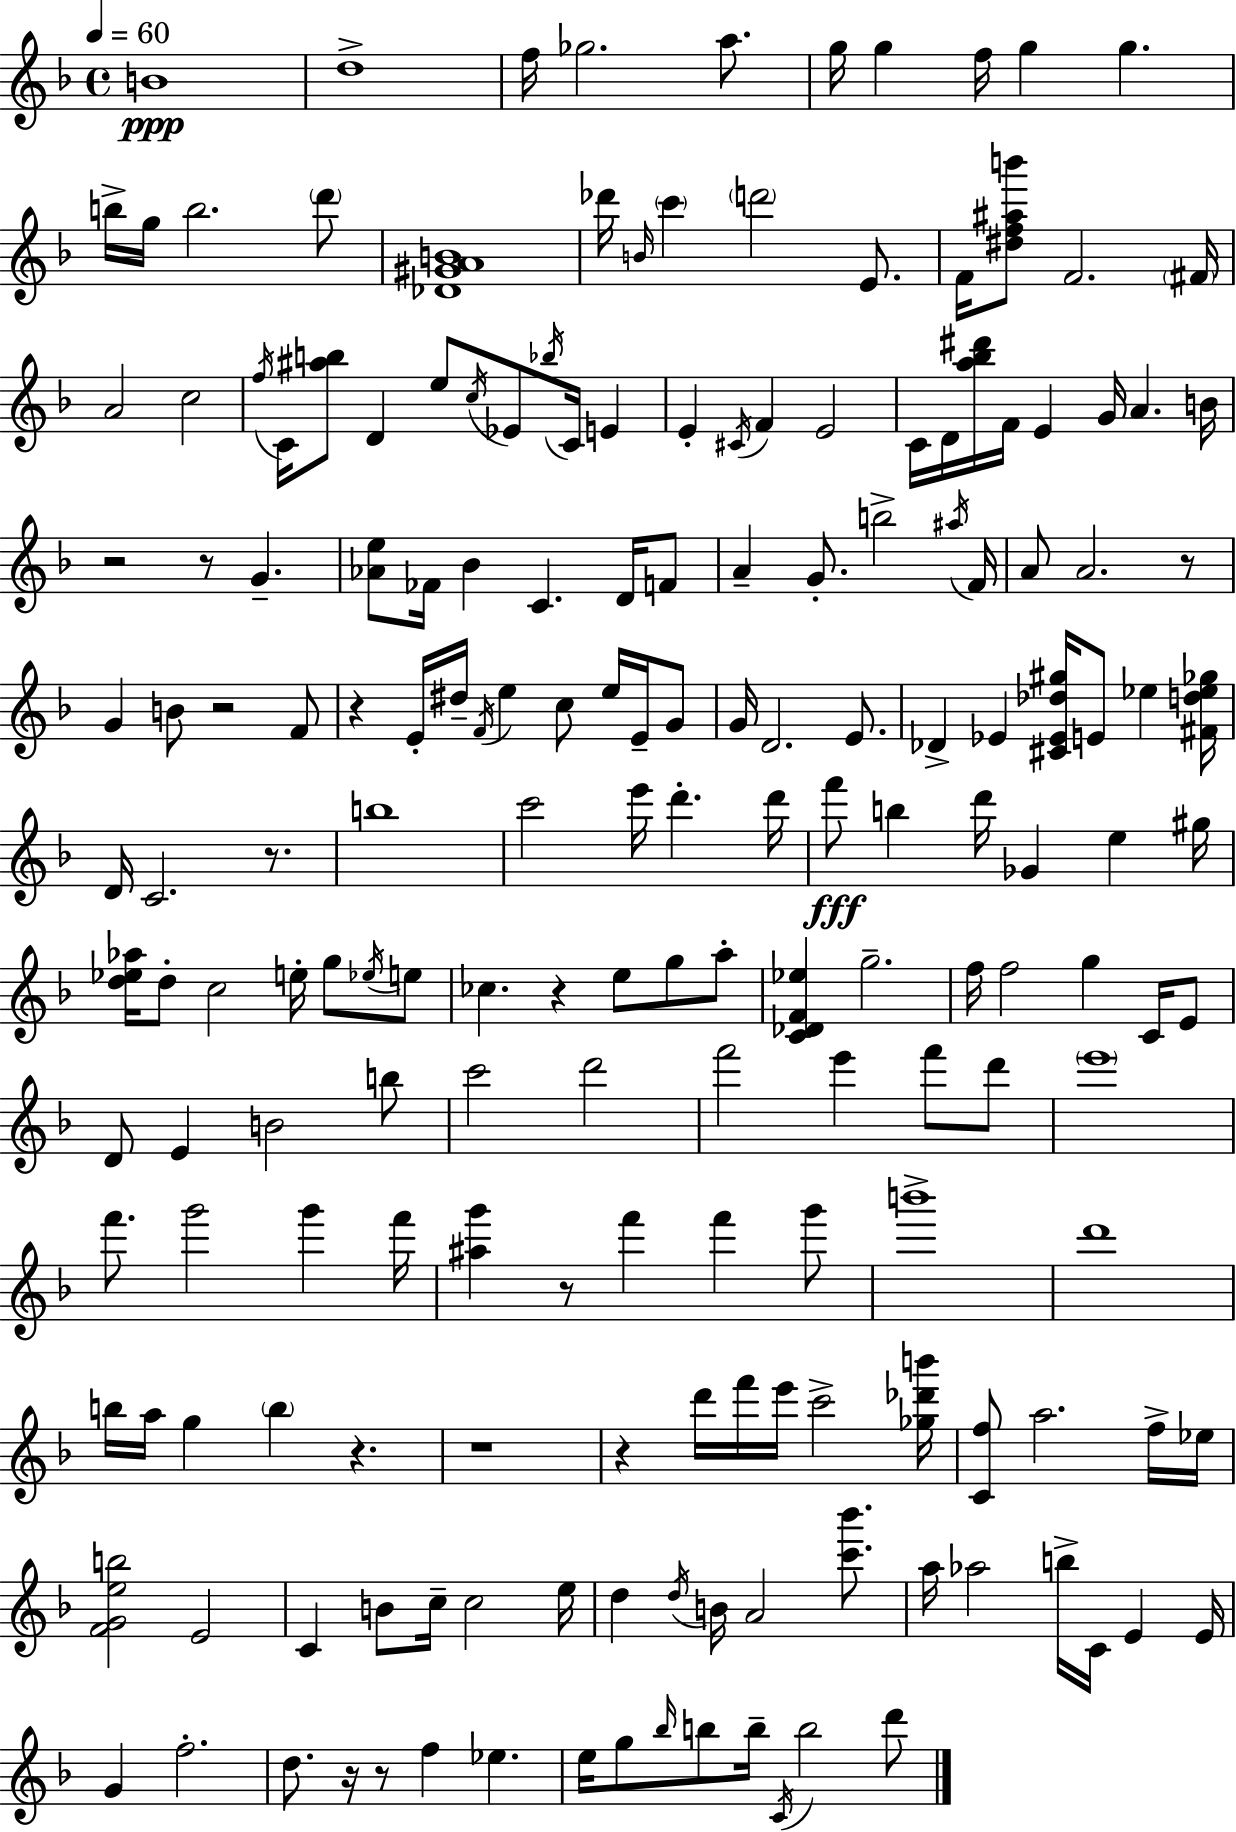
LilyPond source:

{
  \clef treble
  \time 4/4
  \defaultTimeSignature
  \key d \minor
  \tempo 4 = 60
  b'1\ppp | d''1-> | f''16 ges''2. a''8. | g''16 g''4 f''16 g''4 g''4. | \break b''16-> g''16 b''2. \parenthesize d'''8 | <des' gis' a' b'>1 | des'''16 \grace { b'16 } \parenthesize c'''4 \parenthesize d'''2 e'8. | f'16 <dis'' f'' ais'' b'''>8 f'2. \parenthesize fis'16 | \break a'2 c''2 | \acciaccatura { f''16 } c'16 <ais'' b''>8 d'4 e''8 \acciaccatura { c''16 } ees'8 \acciaccatura { bes''16 } c'16 e'4 | e'4-. \acciaccatura { cis'16 } f'4 e'2 | c'16 d'16 <a'' bes'' dis'''>16 f'16 e'4 g'16 a'4. b'16 | \break r2 r8 g'4.-- | <aes' e''>8 fes'16 bes'4 c'4. d'16 f'8 | a'4-- g'8.-. b''2-> \acciaccatura { ais''16 } f'16 | a'8 a'2. r8 | \break g'4 b'8 r2 f'8 | r4 e'16-. dis''16-- \acciaccatura { f'16 } e''4 c''8 e''16 e'16-- g'8 | g'16 d'2. e'8. | des'4-> ees'4 <cis' ees' des'' gis''>16 e'8 ees''4 <fis' d'' ees'' ges''>16 | \break d'16 c'2. r8. | b''1 | c'''2 e'''16 d'''4.-. d'''16 | f'''8\fff b''4 d'''16 ges'4 e''4 gis''16 | \break <d'' ees'' aes''>16 d''8-. c''2 e''16-. g''8 \acciaccatura { ees''16 } e''8 | ces''4. r4 e''8 g''8 a''8-. | <c' des' f' ees''>4 g''2.-- | f''16 f''2 g''4 c'16 e'8 | \break d'8 e'4 b'2 b''8 | c'''2 d'''2 | f'''2 e'''4 f'''8 d'''8 | \parenthesize e'''1 | \break f'''8. g'''2 g'''4 f'''16 | <ais'' g'''>4 r8 f'''4 f'''4 g'''8 | b'''1-> | d'''1 | \break b''16 a''16 g''4 \parenthesize b''4 r4. | r1 | r4 d'''16 f'''16 e'''16 c'''2-> <ges'' des''' b'''>16 | <c' f''>8 a''2. f''16-> ees''16 | \break <f' g' e'' b''>2 e'2 | c'4 b'8 c''16-- c''2 e''16 | d''4 \acciaccatura { d''16 } b'16 a'2 <c''' bes'''>8. | a''16 aes''2 b''16-> c'16 e'4 e'16 | \break g'4 f''2.-. | d''8. r16 r8 f''4 ees''4. | e''16 g''8 \grace { bes''16 } b''8 b''16-- \acciaccatura { c'16 } b''2 d'''8 | \bar "|."
}